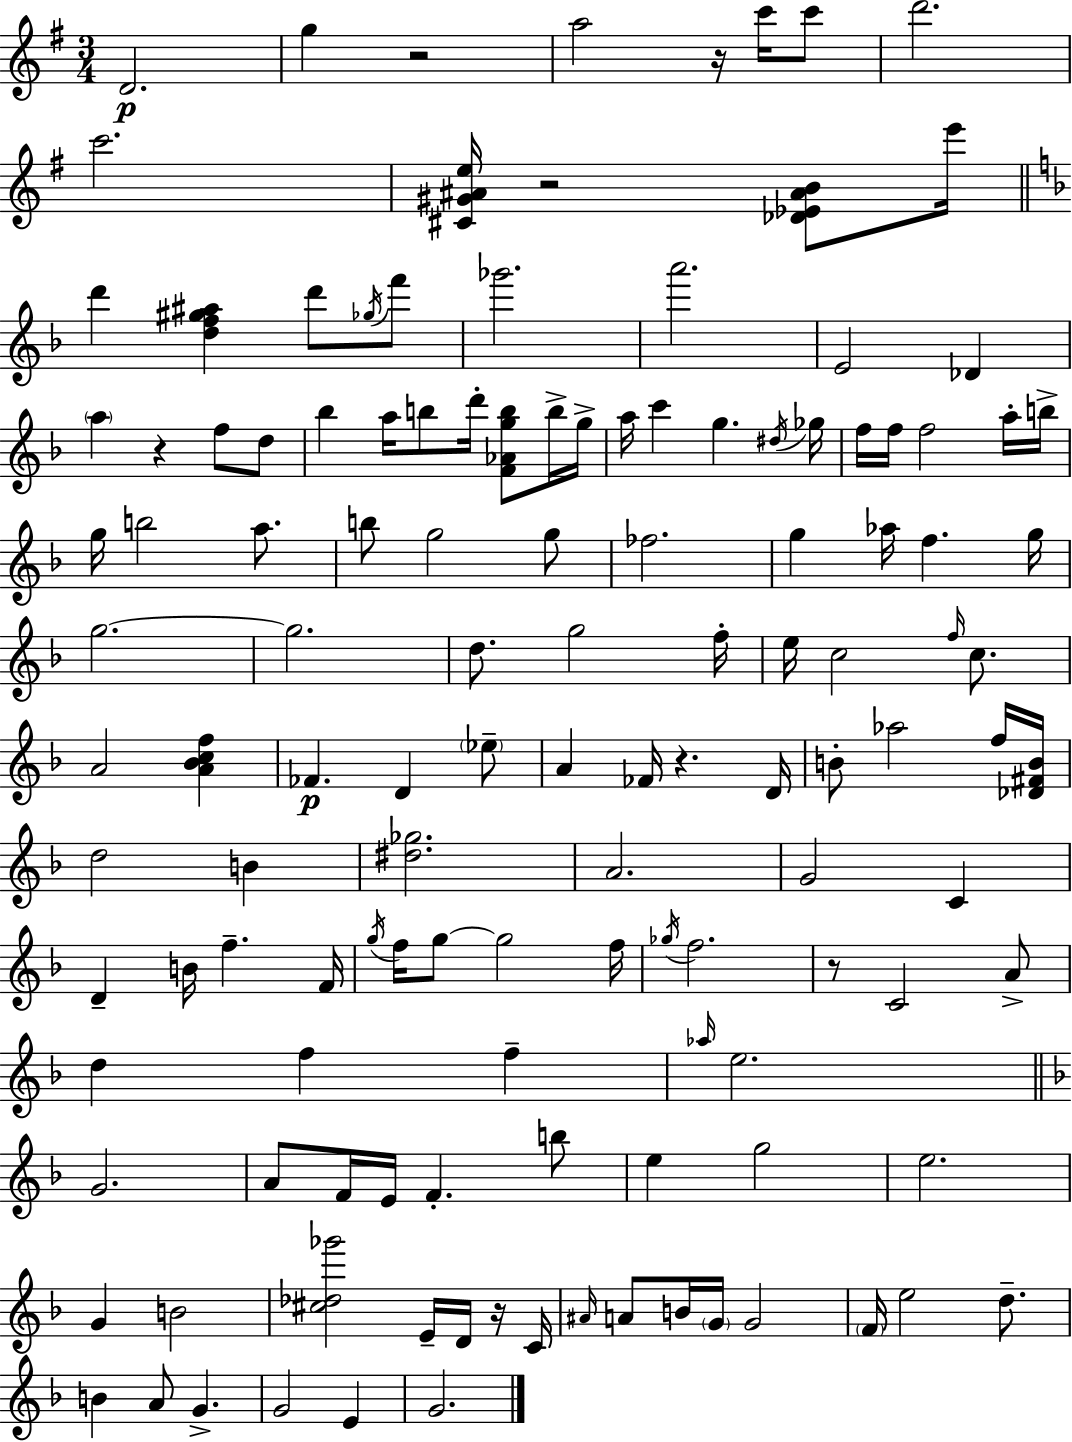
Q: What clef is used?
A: treble